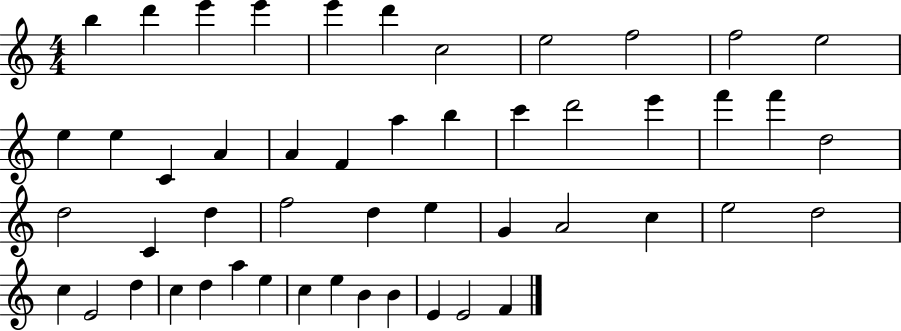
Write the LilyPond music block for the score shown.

{
  \clef treble
  \numericTimeSignature
  \time 4/4
  \key c \major
  b''4 d'''4 e'''4 e'''4 | e'''4 d'''4 c''2 | e''2 f''2 | f''2 e''2 | \break e''4 e''4 c'4 a'4 | a'4 f'4 a''4 b''4 | c'''4 d'''2 e'''4 | f'''4 f'''4 d''2 | \break d''2 c'4 d''4 | f''2 d''4 e''4 | g'4 a'2 c''4 | e''2 d''2 | \break c''4 e'2 d''4 | c''4 d''4 a''4 e''4 | c''4 e''4 b'4 b'4 | e'4 e'2 f'4 | \break \bar "|."
}